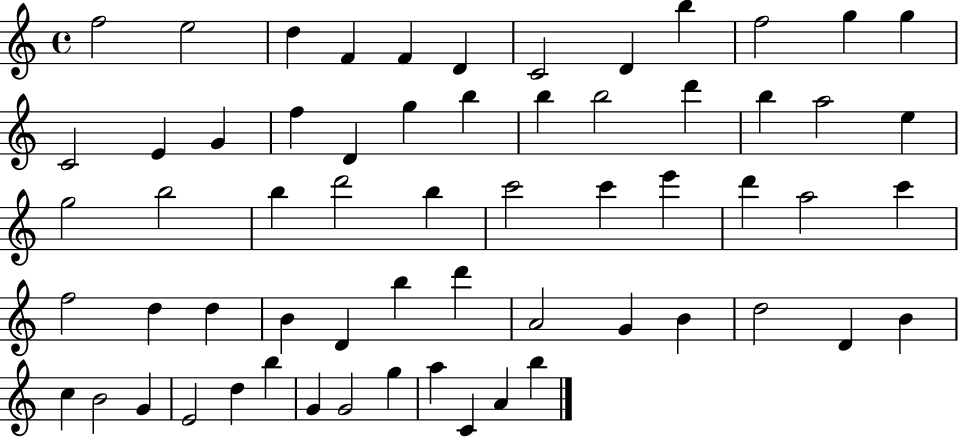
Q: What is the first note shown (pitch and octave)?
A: F5